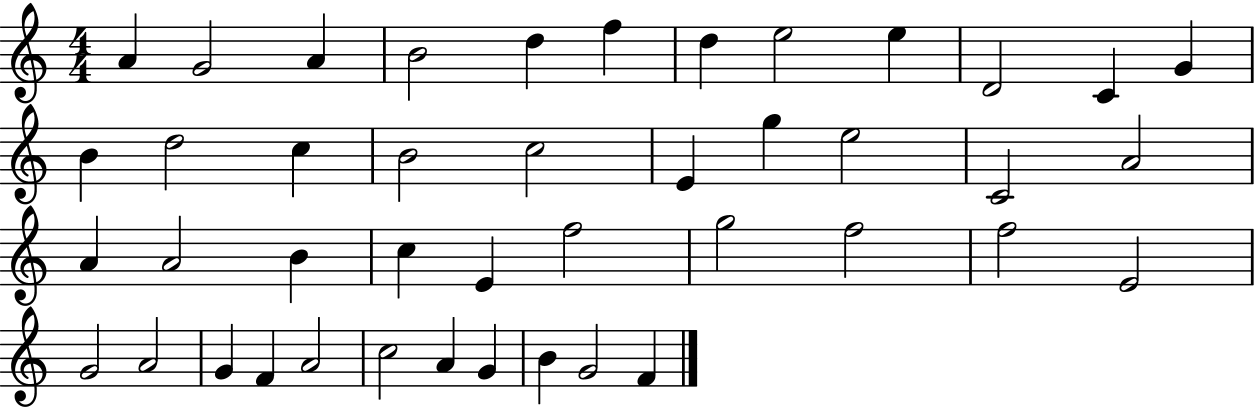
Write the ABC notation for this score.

X:1
T:
M:4/4
L:1/8
K:C
A2 G4 A2 | B4 d2 f2 | d2 e4 e2 | D4 C2 G2 |
B2 d4 c2 | B4 c4 | E2 g2 e4 | C4 A4 |
A2 A4 B2 | c2 E2 f4 | g4 f4 | f4 E4 |
G4 A4 | G2 F2 A4 | c4 A2 G2 | B2 G4 F2 |]